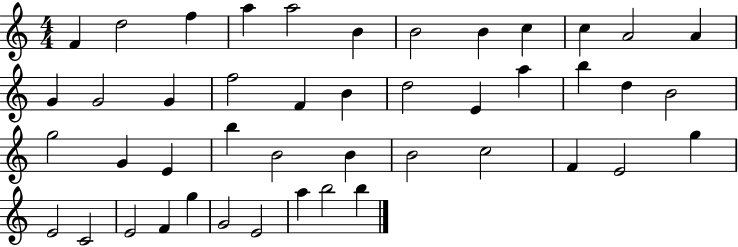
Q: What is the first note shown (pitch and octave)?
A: F4